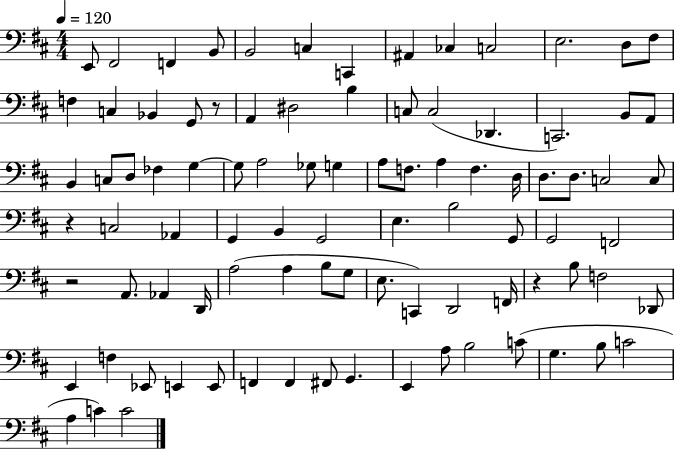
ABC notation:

X:1
T:
M:4/4
L:1/8
Q:1/4=120
K:D clef=bass
E,, F,,4 =F,,2 B,, | B,,4 =C,2 =C,,2 | ^A,,2 _C,2 =C,4 | E,6 D, F, |
=F,2 =C,2 _B,,2 G,, z | A,,2 ^D,4 B,2 | =C, (=C,4 _D,,3 | =C,,6) B,, A,, |
B,,2 =C, D, _F,2 G,2- | G, A,4 _G, =G,2 | A, =F,3/2 A,2 =F,3 D,/2 | D,3/2 D,3/2 =C,4 =C, |
z2 =C,4 _A,,2 | G,,2 B,,2 G,,4 | E,3 B,4 G,, | G,,4 =F,,4 |
z4 A,,3/2 _A,,2 D,,/2 | (A,4 A,2 B, G, | E,3/2 =C,,2) D,,4 =F,,/2 | z2 B, =F,4 _D,, |
E,,2 =F,2 _E,, =E,,2 =E,, | =F,,2 =F,,2 ^F,, G,,3 | E,,2 A, B,4 (=C | G,3 B, =C4 |
A,2 =C2) =C4 |]